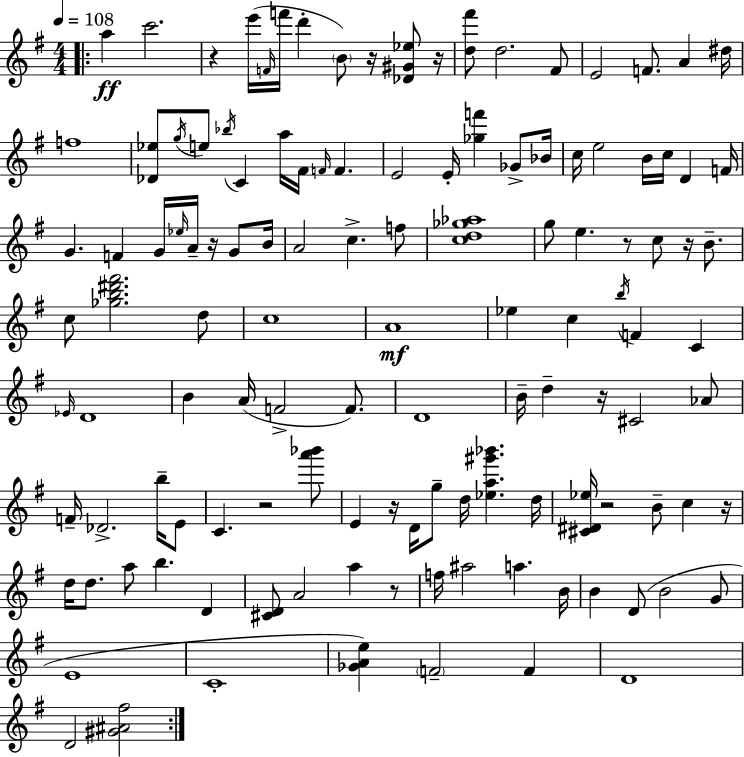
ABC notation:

X:1
T:
M:4/4
L:1/8
Q:1/4=108
K:G
|: !ff!a2 c'6 | z2 (e'/2 {=F/2} =f'/2 .d'2 B) z/2 [_D^G_e] z/2 | [df'] d6 F | E4 =F3/2 A2 ^d/2 |
=f8 | [_D_e] {/g/2} =e {/_b/2} C2 a/2 F/2 {=F/2} =F3 | E4 .E/2 [_g=f']2 !accent!_G _B/2 | c/2 e4 B/2 c/2 D2 =F/2 |
G3 =F2 G/2 {_e/2} !tenuto!A/2 z/2 G B/2 | A4 !accent!c3 =f | [cd_g_a]8 | g e3 z c z/2 !tenuto!B3/2 |
c [_gb^d'f']6 =d | c8 | !mf!A8 | _e2 c2 {/b/2} =F2 C2 |
{_E/2} D8 | B2 (A/2 !accent!=F4 =F3/2) | D8 | !tenuto!B/2 !tenuto!d2 z/2 ^C4 _A |
!tenuto!=F/2 !accent!_D6 !tenuto!b/2 E | C3 z4 [a'_b'] | E2 z/2 D/2 !tenuto!g d/2 [_ea^g'_b']3 d/2 | [^C^D_e]/2 z4 !tenuto!B =c2 z/2 |
d/2 d3/2 a b3 D2 | [^CD] A4 a2 z | =f/2 ^a4 =a3 B/2 | B2 (D B4 G |
E8 | .C8 | [_GAe]2) !tenuto!=F4 =F2 | D8 |
D4 [^G^Af]4 :|